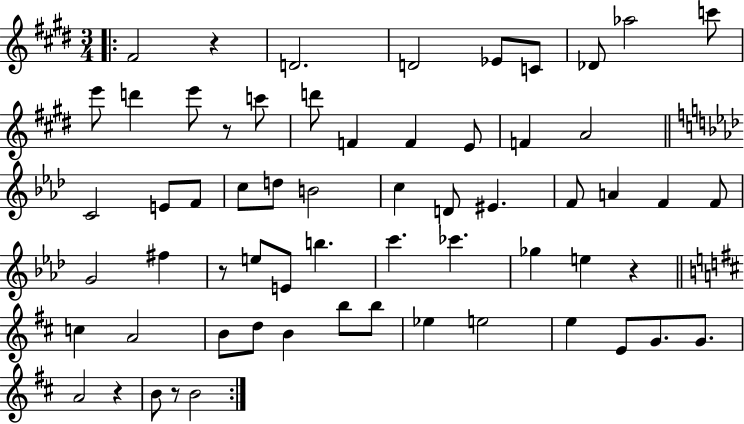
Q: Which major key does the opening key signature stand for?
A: E major